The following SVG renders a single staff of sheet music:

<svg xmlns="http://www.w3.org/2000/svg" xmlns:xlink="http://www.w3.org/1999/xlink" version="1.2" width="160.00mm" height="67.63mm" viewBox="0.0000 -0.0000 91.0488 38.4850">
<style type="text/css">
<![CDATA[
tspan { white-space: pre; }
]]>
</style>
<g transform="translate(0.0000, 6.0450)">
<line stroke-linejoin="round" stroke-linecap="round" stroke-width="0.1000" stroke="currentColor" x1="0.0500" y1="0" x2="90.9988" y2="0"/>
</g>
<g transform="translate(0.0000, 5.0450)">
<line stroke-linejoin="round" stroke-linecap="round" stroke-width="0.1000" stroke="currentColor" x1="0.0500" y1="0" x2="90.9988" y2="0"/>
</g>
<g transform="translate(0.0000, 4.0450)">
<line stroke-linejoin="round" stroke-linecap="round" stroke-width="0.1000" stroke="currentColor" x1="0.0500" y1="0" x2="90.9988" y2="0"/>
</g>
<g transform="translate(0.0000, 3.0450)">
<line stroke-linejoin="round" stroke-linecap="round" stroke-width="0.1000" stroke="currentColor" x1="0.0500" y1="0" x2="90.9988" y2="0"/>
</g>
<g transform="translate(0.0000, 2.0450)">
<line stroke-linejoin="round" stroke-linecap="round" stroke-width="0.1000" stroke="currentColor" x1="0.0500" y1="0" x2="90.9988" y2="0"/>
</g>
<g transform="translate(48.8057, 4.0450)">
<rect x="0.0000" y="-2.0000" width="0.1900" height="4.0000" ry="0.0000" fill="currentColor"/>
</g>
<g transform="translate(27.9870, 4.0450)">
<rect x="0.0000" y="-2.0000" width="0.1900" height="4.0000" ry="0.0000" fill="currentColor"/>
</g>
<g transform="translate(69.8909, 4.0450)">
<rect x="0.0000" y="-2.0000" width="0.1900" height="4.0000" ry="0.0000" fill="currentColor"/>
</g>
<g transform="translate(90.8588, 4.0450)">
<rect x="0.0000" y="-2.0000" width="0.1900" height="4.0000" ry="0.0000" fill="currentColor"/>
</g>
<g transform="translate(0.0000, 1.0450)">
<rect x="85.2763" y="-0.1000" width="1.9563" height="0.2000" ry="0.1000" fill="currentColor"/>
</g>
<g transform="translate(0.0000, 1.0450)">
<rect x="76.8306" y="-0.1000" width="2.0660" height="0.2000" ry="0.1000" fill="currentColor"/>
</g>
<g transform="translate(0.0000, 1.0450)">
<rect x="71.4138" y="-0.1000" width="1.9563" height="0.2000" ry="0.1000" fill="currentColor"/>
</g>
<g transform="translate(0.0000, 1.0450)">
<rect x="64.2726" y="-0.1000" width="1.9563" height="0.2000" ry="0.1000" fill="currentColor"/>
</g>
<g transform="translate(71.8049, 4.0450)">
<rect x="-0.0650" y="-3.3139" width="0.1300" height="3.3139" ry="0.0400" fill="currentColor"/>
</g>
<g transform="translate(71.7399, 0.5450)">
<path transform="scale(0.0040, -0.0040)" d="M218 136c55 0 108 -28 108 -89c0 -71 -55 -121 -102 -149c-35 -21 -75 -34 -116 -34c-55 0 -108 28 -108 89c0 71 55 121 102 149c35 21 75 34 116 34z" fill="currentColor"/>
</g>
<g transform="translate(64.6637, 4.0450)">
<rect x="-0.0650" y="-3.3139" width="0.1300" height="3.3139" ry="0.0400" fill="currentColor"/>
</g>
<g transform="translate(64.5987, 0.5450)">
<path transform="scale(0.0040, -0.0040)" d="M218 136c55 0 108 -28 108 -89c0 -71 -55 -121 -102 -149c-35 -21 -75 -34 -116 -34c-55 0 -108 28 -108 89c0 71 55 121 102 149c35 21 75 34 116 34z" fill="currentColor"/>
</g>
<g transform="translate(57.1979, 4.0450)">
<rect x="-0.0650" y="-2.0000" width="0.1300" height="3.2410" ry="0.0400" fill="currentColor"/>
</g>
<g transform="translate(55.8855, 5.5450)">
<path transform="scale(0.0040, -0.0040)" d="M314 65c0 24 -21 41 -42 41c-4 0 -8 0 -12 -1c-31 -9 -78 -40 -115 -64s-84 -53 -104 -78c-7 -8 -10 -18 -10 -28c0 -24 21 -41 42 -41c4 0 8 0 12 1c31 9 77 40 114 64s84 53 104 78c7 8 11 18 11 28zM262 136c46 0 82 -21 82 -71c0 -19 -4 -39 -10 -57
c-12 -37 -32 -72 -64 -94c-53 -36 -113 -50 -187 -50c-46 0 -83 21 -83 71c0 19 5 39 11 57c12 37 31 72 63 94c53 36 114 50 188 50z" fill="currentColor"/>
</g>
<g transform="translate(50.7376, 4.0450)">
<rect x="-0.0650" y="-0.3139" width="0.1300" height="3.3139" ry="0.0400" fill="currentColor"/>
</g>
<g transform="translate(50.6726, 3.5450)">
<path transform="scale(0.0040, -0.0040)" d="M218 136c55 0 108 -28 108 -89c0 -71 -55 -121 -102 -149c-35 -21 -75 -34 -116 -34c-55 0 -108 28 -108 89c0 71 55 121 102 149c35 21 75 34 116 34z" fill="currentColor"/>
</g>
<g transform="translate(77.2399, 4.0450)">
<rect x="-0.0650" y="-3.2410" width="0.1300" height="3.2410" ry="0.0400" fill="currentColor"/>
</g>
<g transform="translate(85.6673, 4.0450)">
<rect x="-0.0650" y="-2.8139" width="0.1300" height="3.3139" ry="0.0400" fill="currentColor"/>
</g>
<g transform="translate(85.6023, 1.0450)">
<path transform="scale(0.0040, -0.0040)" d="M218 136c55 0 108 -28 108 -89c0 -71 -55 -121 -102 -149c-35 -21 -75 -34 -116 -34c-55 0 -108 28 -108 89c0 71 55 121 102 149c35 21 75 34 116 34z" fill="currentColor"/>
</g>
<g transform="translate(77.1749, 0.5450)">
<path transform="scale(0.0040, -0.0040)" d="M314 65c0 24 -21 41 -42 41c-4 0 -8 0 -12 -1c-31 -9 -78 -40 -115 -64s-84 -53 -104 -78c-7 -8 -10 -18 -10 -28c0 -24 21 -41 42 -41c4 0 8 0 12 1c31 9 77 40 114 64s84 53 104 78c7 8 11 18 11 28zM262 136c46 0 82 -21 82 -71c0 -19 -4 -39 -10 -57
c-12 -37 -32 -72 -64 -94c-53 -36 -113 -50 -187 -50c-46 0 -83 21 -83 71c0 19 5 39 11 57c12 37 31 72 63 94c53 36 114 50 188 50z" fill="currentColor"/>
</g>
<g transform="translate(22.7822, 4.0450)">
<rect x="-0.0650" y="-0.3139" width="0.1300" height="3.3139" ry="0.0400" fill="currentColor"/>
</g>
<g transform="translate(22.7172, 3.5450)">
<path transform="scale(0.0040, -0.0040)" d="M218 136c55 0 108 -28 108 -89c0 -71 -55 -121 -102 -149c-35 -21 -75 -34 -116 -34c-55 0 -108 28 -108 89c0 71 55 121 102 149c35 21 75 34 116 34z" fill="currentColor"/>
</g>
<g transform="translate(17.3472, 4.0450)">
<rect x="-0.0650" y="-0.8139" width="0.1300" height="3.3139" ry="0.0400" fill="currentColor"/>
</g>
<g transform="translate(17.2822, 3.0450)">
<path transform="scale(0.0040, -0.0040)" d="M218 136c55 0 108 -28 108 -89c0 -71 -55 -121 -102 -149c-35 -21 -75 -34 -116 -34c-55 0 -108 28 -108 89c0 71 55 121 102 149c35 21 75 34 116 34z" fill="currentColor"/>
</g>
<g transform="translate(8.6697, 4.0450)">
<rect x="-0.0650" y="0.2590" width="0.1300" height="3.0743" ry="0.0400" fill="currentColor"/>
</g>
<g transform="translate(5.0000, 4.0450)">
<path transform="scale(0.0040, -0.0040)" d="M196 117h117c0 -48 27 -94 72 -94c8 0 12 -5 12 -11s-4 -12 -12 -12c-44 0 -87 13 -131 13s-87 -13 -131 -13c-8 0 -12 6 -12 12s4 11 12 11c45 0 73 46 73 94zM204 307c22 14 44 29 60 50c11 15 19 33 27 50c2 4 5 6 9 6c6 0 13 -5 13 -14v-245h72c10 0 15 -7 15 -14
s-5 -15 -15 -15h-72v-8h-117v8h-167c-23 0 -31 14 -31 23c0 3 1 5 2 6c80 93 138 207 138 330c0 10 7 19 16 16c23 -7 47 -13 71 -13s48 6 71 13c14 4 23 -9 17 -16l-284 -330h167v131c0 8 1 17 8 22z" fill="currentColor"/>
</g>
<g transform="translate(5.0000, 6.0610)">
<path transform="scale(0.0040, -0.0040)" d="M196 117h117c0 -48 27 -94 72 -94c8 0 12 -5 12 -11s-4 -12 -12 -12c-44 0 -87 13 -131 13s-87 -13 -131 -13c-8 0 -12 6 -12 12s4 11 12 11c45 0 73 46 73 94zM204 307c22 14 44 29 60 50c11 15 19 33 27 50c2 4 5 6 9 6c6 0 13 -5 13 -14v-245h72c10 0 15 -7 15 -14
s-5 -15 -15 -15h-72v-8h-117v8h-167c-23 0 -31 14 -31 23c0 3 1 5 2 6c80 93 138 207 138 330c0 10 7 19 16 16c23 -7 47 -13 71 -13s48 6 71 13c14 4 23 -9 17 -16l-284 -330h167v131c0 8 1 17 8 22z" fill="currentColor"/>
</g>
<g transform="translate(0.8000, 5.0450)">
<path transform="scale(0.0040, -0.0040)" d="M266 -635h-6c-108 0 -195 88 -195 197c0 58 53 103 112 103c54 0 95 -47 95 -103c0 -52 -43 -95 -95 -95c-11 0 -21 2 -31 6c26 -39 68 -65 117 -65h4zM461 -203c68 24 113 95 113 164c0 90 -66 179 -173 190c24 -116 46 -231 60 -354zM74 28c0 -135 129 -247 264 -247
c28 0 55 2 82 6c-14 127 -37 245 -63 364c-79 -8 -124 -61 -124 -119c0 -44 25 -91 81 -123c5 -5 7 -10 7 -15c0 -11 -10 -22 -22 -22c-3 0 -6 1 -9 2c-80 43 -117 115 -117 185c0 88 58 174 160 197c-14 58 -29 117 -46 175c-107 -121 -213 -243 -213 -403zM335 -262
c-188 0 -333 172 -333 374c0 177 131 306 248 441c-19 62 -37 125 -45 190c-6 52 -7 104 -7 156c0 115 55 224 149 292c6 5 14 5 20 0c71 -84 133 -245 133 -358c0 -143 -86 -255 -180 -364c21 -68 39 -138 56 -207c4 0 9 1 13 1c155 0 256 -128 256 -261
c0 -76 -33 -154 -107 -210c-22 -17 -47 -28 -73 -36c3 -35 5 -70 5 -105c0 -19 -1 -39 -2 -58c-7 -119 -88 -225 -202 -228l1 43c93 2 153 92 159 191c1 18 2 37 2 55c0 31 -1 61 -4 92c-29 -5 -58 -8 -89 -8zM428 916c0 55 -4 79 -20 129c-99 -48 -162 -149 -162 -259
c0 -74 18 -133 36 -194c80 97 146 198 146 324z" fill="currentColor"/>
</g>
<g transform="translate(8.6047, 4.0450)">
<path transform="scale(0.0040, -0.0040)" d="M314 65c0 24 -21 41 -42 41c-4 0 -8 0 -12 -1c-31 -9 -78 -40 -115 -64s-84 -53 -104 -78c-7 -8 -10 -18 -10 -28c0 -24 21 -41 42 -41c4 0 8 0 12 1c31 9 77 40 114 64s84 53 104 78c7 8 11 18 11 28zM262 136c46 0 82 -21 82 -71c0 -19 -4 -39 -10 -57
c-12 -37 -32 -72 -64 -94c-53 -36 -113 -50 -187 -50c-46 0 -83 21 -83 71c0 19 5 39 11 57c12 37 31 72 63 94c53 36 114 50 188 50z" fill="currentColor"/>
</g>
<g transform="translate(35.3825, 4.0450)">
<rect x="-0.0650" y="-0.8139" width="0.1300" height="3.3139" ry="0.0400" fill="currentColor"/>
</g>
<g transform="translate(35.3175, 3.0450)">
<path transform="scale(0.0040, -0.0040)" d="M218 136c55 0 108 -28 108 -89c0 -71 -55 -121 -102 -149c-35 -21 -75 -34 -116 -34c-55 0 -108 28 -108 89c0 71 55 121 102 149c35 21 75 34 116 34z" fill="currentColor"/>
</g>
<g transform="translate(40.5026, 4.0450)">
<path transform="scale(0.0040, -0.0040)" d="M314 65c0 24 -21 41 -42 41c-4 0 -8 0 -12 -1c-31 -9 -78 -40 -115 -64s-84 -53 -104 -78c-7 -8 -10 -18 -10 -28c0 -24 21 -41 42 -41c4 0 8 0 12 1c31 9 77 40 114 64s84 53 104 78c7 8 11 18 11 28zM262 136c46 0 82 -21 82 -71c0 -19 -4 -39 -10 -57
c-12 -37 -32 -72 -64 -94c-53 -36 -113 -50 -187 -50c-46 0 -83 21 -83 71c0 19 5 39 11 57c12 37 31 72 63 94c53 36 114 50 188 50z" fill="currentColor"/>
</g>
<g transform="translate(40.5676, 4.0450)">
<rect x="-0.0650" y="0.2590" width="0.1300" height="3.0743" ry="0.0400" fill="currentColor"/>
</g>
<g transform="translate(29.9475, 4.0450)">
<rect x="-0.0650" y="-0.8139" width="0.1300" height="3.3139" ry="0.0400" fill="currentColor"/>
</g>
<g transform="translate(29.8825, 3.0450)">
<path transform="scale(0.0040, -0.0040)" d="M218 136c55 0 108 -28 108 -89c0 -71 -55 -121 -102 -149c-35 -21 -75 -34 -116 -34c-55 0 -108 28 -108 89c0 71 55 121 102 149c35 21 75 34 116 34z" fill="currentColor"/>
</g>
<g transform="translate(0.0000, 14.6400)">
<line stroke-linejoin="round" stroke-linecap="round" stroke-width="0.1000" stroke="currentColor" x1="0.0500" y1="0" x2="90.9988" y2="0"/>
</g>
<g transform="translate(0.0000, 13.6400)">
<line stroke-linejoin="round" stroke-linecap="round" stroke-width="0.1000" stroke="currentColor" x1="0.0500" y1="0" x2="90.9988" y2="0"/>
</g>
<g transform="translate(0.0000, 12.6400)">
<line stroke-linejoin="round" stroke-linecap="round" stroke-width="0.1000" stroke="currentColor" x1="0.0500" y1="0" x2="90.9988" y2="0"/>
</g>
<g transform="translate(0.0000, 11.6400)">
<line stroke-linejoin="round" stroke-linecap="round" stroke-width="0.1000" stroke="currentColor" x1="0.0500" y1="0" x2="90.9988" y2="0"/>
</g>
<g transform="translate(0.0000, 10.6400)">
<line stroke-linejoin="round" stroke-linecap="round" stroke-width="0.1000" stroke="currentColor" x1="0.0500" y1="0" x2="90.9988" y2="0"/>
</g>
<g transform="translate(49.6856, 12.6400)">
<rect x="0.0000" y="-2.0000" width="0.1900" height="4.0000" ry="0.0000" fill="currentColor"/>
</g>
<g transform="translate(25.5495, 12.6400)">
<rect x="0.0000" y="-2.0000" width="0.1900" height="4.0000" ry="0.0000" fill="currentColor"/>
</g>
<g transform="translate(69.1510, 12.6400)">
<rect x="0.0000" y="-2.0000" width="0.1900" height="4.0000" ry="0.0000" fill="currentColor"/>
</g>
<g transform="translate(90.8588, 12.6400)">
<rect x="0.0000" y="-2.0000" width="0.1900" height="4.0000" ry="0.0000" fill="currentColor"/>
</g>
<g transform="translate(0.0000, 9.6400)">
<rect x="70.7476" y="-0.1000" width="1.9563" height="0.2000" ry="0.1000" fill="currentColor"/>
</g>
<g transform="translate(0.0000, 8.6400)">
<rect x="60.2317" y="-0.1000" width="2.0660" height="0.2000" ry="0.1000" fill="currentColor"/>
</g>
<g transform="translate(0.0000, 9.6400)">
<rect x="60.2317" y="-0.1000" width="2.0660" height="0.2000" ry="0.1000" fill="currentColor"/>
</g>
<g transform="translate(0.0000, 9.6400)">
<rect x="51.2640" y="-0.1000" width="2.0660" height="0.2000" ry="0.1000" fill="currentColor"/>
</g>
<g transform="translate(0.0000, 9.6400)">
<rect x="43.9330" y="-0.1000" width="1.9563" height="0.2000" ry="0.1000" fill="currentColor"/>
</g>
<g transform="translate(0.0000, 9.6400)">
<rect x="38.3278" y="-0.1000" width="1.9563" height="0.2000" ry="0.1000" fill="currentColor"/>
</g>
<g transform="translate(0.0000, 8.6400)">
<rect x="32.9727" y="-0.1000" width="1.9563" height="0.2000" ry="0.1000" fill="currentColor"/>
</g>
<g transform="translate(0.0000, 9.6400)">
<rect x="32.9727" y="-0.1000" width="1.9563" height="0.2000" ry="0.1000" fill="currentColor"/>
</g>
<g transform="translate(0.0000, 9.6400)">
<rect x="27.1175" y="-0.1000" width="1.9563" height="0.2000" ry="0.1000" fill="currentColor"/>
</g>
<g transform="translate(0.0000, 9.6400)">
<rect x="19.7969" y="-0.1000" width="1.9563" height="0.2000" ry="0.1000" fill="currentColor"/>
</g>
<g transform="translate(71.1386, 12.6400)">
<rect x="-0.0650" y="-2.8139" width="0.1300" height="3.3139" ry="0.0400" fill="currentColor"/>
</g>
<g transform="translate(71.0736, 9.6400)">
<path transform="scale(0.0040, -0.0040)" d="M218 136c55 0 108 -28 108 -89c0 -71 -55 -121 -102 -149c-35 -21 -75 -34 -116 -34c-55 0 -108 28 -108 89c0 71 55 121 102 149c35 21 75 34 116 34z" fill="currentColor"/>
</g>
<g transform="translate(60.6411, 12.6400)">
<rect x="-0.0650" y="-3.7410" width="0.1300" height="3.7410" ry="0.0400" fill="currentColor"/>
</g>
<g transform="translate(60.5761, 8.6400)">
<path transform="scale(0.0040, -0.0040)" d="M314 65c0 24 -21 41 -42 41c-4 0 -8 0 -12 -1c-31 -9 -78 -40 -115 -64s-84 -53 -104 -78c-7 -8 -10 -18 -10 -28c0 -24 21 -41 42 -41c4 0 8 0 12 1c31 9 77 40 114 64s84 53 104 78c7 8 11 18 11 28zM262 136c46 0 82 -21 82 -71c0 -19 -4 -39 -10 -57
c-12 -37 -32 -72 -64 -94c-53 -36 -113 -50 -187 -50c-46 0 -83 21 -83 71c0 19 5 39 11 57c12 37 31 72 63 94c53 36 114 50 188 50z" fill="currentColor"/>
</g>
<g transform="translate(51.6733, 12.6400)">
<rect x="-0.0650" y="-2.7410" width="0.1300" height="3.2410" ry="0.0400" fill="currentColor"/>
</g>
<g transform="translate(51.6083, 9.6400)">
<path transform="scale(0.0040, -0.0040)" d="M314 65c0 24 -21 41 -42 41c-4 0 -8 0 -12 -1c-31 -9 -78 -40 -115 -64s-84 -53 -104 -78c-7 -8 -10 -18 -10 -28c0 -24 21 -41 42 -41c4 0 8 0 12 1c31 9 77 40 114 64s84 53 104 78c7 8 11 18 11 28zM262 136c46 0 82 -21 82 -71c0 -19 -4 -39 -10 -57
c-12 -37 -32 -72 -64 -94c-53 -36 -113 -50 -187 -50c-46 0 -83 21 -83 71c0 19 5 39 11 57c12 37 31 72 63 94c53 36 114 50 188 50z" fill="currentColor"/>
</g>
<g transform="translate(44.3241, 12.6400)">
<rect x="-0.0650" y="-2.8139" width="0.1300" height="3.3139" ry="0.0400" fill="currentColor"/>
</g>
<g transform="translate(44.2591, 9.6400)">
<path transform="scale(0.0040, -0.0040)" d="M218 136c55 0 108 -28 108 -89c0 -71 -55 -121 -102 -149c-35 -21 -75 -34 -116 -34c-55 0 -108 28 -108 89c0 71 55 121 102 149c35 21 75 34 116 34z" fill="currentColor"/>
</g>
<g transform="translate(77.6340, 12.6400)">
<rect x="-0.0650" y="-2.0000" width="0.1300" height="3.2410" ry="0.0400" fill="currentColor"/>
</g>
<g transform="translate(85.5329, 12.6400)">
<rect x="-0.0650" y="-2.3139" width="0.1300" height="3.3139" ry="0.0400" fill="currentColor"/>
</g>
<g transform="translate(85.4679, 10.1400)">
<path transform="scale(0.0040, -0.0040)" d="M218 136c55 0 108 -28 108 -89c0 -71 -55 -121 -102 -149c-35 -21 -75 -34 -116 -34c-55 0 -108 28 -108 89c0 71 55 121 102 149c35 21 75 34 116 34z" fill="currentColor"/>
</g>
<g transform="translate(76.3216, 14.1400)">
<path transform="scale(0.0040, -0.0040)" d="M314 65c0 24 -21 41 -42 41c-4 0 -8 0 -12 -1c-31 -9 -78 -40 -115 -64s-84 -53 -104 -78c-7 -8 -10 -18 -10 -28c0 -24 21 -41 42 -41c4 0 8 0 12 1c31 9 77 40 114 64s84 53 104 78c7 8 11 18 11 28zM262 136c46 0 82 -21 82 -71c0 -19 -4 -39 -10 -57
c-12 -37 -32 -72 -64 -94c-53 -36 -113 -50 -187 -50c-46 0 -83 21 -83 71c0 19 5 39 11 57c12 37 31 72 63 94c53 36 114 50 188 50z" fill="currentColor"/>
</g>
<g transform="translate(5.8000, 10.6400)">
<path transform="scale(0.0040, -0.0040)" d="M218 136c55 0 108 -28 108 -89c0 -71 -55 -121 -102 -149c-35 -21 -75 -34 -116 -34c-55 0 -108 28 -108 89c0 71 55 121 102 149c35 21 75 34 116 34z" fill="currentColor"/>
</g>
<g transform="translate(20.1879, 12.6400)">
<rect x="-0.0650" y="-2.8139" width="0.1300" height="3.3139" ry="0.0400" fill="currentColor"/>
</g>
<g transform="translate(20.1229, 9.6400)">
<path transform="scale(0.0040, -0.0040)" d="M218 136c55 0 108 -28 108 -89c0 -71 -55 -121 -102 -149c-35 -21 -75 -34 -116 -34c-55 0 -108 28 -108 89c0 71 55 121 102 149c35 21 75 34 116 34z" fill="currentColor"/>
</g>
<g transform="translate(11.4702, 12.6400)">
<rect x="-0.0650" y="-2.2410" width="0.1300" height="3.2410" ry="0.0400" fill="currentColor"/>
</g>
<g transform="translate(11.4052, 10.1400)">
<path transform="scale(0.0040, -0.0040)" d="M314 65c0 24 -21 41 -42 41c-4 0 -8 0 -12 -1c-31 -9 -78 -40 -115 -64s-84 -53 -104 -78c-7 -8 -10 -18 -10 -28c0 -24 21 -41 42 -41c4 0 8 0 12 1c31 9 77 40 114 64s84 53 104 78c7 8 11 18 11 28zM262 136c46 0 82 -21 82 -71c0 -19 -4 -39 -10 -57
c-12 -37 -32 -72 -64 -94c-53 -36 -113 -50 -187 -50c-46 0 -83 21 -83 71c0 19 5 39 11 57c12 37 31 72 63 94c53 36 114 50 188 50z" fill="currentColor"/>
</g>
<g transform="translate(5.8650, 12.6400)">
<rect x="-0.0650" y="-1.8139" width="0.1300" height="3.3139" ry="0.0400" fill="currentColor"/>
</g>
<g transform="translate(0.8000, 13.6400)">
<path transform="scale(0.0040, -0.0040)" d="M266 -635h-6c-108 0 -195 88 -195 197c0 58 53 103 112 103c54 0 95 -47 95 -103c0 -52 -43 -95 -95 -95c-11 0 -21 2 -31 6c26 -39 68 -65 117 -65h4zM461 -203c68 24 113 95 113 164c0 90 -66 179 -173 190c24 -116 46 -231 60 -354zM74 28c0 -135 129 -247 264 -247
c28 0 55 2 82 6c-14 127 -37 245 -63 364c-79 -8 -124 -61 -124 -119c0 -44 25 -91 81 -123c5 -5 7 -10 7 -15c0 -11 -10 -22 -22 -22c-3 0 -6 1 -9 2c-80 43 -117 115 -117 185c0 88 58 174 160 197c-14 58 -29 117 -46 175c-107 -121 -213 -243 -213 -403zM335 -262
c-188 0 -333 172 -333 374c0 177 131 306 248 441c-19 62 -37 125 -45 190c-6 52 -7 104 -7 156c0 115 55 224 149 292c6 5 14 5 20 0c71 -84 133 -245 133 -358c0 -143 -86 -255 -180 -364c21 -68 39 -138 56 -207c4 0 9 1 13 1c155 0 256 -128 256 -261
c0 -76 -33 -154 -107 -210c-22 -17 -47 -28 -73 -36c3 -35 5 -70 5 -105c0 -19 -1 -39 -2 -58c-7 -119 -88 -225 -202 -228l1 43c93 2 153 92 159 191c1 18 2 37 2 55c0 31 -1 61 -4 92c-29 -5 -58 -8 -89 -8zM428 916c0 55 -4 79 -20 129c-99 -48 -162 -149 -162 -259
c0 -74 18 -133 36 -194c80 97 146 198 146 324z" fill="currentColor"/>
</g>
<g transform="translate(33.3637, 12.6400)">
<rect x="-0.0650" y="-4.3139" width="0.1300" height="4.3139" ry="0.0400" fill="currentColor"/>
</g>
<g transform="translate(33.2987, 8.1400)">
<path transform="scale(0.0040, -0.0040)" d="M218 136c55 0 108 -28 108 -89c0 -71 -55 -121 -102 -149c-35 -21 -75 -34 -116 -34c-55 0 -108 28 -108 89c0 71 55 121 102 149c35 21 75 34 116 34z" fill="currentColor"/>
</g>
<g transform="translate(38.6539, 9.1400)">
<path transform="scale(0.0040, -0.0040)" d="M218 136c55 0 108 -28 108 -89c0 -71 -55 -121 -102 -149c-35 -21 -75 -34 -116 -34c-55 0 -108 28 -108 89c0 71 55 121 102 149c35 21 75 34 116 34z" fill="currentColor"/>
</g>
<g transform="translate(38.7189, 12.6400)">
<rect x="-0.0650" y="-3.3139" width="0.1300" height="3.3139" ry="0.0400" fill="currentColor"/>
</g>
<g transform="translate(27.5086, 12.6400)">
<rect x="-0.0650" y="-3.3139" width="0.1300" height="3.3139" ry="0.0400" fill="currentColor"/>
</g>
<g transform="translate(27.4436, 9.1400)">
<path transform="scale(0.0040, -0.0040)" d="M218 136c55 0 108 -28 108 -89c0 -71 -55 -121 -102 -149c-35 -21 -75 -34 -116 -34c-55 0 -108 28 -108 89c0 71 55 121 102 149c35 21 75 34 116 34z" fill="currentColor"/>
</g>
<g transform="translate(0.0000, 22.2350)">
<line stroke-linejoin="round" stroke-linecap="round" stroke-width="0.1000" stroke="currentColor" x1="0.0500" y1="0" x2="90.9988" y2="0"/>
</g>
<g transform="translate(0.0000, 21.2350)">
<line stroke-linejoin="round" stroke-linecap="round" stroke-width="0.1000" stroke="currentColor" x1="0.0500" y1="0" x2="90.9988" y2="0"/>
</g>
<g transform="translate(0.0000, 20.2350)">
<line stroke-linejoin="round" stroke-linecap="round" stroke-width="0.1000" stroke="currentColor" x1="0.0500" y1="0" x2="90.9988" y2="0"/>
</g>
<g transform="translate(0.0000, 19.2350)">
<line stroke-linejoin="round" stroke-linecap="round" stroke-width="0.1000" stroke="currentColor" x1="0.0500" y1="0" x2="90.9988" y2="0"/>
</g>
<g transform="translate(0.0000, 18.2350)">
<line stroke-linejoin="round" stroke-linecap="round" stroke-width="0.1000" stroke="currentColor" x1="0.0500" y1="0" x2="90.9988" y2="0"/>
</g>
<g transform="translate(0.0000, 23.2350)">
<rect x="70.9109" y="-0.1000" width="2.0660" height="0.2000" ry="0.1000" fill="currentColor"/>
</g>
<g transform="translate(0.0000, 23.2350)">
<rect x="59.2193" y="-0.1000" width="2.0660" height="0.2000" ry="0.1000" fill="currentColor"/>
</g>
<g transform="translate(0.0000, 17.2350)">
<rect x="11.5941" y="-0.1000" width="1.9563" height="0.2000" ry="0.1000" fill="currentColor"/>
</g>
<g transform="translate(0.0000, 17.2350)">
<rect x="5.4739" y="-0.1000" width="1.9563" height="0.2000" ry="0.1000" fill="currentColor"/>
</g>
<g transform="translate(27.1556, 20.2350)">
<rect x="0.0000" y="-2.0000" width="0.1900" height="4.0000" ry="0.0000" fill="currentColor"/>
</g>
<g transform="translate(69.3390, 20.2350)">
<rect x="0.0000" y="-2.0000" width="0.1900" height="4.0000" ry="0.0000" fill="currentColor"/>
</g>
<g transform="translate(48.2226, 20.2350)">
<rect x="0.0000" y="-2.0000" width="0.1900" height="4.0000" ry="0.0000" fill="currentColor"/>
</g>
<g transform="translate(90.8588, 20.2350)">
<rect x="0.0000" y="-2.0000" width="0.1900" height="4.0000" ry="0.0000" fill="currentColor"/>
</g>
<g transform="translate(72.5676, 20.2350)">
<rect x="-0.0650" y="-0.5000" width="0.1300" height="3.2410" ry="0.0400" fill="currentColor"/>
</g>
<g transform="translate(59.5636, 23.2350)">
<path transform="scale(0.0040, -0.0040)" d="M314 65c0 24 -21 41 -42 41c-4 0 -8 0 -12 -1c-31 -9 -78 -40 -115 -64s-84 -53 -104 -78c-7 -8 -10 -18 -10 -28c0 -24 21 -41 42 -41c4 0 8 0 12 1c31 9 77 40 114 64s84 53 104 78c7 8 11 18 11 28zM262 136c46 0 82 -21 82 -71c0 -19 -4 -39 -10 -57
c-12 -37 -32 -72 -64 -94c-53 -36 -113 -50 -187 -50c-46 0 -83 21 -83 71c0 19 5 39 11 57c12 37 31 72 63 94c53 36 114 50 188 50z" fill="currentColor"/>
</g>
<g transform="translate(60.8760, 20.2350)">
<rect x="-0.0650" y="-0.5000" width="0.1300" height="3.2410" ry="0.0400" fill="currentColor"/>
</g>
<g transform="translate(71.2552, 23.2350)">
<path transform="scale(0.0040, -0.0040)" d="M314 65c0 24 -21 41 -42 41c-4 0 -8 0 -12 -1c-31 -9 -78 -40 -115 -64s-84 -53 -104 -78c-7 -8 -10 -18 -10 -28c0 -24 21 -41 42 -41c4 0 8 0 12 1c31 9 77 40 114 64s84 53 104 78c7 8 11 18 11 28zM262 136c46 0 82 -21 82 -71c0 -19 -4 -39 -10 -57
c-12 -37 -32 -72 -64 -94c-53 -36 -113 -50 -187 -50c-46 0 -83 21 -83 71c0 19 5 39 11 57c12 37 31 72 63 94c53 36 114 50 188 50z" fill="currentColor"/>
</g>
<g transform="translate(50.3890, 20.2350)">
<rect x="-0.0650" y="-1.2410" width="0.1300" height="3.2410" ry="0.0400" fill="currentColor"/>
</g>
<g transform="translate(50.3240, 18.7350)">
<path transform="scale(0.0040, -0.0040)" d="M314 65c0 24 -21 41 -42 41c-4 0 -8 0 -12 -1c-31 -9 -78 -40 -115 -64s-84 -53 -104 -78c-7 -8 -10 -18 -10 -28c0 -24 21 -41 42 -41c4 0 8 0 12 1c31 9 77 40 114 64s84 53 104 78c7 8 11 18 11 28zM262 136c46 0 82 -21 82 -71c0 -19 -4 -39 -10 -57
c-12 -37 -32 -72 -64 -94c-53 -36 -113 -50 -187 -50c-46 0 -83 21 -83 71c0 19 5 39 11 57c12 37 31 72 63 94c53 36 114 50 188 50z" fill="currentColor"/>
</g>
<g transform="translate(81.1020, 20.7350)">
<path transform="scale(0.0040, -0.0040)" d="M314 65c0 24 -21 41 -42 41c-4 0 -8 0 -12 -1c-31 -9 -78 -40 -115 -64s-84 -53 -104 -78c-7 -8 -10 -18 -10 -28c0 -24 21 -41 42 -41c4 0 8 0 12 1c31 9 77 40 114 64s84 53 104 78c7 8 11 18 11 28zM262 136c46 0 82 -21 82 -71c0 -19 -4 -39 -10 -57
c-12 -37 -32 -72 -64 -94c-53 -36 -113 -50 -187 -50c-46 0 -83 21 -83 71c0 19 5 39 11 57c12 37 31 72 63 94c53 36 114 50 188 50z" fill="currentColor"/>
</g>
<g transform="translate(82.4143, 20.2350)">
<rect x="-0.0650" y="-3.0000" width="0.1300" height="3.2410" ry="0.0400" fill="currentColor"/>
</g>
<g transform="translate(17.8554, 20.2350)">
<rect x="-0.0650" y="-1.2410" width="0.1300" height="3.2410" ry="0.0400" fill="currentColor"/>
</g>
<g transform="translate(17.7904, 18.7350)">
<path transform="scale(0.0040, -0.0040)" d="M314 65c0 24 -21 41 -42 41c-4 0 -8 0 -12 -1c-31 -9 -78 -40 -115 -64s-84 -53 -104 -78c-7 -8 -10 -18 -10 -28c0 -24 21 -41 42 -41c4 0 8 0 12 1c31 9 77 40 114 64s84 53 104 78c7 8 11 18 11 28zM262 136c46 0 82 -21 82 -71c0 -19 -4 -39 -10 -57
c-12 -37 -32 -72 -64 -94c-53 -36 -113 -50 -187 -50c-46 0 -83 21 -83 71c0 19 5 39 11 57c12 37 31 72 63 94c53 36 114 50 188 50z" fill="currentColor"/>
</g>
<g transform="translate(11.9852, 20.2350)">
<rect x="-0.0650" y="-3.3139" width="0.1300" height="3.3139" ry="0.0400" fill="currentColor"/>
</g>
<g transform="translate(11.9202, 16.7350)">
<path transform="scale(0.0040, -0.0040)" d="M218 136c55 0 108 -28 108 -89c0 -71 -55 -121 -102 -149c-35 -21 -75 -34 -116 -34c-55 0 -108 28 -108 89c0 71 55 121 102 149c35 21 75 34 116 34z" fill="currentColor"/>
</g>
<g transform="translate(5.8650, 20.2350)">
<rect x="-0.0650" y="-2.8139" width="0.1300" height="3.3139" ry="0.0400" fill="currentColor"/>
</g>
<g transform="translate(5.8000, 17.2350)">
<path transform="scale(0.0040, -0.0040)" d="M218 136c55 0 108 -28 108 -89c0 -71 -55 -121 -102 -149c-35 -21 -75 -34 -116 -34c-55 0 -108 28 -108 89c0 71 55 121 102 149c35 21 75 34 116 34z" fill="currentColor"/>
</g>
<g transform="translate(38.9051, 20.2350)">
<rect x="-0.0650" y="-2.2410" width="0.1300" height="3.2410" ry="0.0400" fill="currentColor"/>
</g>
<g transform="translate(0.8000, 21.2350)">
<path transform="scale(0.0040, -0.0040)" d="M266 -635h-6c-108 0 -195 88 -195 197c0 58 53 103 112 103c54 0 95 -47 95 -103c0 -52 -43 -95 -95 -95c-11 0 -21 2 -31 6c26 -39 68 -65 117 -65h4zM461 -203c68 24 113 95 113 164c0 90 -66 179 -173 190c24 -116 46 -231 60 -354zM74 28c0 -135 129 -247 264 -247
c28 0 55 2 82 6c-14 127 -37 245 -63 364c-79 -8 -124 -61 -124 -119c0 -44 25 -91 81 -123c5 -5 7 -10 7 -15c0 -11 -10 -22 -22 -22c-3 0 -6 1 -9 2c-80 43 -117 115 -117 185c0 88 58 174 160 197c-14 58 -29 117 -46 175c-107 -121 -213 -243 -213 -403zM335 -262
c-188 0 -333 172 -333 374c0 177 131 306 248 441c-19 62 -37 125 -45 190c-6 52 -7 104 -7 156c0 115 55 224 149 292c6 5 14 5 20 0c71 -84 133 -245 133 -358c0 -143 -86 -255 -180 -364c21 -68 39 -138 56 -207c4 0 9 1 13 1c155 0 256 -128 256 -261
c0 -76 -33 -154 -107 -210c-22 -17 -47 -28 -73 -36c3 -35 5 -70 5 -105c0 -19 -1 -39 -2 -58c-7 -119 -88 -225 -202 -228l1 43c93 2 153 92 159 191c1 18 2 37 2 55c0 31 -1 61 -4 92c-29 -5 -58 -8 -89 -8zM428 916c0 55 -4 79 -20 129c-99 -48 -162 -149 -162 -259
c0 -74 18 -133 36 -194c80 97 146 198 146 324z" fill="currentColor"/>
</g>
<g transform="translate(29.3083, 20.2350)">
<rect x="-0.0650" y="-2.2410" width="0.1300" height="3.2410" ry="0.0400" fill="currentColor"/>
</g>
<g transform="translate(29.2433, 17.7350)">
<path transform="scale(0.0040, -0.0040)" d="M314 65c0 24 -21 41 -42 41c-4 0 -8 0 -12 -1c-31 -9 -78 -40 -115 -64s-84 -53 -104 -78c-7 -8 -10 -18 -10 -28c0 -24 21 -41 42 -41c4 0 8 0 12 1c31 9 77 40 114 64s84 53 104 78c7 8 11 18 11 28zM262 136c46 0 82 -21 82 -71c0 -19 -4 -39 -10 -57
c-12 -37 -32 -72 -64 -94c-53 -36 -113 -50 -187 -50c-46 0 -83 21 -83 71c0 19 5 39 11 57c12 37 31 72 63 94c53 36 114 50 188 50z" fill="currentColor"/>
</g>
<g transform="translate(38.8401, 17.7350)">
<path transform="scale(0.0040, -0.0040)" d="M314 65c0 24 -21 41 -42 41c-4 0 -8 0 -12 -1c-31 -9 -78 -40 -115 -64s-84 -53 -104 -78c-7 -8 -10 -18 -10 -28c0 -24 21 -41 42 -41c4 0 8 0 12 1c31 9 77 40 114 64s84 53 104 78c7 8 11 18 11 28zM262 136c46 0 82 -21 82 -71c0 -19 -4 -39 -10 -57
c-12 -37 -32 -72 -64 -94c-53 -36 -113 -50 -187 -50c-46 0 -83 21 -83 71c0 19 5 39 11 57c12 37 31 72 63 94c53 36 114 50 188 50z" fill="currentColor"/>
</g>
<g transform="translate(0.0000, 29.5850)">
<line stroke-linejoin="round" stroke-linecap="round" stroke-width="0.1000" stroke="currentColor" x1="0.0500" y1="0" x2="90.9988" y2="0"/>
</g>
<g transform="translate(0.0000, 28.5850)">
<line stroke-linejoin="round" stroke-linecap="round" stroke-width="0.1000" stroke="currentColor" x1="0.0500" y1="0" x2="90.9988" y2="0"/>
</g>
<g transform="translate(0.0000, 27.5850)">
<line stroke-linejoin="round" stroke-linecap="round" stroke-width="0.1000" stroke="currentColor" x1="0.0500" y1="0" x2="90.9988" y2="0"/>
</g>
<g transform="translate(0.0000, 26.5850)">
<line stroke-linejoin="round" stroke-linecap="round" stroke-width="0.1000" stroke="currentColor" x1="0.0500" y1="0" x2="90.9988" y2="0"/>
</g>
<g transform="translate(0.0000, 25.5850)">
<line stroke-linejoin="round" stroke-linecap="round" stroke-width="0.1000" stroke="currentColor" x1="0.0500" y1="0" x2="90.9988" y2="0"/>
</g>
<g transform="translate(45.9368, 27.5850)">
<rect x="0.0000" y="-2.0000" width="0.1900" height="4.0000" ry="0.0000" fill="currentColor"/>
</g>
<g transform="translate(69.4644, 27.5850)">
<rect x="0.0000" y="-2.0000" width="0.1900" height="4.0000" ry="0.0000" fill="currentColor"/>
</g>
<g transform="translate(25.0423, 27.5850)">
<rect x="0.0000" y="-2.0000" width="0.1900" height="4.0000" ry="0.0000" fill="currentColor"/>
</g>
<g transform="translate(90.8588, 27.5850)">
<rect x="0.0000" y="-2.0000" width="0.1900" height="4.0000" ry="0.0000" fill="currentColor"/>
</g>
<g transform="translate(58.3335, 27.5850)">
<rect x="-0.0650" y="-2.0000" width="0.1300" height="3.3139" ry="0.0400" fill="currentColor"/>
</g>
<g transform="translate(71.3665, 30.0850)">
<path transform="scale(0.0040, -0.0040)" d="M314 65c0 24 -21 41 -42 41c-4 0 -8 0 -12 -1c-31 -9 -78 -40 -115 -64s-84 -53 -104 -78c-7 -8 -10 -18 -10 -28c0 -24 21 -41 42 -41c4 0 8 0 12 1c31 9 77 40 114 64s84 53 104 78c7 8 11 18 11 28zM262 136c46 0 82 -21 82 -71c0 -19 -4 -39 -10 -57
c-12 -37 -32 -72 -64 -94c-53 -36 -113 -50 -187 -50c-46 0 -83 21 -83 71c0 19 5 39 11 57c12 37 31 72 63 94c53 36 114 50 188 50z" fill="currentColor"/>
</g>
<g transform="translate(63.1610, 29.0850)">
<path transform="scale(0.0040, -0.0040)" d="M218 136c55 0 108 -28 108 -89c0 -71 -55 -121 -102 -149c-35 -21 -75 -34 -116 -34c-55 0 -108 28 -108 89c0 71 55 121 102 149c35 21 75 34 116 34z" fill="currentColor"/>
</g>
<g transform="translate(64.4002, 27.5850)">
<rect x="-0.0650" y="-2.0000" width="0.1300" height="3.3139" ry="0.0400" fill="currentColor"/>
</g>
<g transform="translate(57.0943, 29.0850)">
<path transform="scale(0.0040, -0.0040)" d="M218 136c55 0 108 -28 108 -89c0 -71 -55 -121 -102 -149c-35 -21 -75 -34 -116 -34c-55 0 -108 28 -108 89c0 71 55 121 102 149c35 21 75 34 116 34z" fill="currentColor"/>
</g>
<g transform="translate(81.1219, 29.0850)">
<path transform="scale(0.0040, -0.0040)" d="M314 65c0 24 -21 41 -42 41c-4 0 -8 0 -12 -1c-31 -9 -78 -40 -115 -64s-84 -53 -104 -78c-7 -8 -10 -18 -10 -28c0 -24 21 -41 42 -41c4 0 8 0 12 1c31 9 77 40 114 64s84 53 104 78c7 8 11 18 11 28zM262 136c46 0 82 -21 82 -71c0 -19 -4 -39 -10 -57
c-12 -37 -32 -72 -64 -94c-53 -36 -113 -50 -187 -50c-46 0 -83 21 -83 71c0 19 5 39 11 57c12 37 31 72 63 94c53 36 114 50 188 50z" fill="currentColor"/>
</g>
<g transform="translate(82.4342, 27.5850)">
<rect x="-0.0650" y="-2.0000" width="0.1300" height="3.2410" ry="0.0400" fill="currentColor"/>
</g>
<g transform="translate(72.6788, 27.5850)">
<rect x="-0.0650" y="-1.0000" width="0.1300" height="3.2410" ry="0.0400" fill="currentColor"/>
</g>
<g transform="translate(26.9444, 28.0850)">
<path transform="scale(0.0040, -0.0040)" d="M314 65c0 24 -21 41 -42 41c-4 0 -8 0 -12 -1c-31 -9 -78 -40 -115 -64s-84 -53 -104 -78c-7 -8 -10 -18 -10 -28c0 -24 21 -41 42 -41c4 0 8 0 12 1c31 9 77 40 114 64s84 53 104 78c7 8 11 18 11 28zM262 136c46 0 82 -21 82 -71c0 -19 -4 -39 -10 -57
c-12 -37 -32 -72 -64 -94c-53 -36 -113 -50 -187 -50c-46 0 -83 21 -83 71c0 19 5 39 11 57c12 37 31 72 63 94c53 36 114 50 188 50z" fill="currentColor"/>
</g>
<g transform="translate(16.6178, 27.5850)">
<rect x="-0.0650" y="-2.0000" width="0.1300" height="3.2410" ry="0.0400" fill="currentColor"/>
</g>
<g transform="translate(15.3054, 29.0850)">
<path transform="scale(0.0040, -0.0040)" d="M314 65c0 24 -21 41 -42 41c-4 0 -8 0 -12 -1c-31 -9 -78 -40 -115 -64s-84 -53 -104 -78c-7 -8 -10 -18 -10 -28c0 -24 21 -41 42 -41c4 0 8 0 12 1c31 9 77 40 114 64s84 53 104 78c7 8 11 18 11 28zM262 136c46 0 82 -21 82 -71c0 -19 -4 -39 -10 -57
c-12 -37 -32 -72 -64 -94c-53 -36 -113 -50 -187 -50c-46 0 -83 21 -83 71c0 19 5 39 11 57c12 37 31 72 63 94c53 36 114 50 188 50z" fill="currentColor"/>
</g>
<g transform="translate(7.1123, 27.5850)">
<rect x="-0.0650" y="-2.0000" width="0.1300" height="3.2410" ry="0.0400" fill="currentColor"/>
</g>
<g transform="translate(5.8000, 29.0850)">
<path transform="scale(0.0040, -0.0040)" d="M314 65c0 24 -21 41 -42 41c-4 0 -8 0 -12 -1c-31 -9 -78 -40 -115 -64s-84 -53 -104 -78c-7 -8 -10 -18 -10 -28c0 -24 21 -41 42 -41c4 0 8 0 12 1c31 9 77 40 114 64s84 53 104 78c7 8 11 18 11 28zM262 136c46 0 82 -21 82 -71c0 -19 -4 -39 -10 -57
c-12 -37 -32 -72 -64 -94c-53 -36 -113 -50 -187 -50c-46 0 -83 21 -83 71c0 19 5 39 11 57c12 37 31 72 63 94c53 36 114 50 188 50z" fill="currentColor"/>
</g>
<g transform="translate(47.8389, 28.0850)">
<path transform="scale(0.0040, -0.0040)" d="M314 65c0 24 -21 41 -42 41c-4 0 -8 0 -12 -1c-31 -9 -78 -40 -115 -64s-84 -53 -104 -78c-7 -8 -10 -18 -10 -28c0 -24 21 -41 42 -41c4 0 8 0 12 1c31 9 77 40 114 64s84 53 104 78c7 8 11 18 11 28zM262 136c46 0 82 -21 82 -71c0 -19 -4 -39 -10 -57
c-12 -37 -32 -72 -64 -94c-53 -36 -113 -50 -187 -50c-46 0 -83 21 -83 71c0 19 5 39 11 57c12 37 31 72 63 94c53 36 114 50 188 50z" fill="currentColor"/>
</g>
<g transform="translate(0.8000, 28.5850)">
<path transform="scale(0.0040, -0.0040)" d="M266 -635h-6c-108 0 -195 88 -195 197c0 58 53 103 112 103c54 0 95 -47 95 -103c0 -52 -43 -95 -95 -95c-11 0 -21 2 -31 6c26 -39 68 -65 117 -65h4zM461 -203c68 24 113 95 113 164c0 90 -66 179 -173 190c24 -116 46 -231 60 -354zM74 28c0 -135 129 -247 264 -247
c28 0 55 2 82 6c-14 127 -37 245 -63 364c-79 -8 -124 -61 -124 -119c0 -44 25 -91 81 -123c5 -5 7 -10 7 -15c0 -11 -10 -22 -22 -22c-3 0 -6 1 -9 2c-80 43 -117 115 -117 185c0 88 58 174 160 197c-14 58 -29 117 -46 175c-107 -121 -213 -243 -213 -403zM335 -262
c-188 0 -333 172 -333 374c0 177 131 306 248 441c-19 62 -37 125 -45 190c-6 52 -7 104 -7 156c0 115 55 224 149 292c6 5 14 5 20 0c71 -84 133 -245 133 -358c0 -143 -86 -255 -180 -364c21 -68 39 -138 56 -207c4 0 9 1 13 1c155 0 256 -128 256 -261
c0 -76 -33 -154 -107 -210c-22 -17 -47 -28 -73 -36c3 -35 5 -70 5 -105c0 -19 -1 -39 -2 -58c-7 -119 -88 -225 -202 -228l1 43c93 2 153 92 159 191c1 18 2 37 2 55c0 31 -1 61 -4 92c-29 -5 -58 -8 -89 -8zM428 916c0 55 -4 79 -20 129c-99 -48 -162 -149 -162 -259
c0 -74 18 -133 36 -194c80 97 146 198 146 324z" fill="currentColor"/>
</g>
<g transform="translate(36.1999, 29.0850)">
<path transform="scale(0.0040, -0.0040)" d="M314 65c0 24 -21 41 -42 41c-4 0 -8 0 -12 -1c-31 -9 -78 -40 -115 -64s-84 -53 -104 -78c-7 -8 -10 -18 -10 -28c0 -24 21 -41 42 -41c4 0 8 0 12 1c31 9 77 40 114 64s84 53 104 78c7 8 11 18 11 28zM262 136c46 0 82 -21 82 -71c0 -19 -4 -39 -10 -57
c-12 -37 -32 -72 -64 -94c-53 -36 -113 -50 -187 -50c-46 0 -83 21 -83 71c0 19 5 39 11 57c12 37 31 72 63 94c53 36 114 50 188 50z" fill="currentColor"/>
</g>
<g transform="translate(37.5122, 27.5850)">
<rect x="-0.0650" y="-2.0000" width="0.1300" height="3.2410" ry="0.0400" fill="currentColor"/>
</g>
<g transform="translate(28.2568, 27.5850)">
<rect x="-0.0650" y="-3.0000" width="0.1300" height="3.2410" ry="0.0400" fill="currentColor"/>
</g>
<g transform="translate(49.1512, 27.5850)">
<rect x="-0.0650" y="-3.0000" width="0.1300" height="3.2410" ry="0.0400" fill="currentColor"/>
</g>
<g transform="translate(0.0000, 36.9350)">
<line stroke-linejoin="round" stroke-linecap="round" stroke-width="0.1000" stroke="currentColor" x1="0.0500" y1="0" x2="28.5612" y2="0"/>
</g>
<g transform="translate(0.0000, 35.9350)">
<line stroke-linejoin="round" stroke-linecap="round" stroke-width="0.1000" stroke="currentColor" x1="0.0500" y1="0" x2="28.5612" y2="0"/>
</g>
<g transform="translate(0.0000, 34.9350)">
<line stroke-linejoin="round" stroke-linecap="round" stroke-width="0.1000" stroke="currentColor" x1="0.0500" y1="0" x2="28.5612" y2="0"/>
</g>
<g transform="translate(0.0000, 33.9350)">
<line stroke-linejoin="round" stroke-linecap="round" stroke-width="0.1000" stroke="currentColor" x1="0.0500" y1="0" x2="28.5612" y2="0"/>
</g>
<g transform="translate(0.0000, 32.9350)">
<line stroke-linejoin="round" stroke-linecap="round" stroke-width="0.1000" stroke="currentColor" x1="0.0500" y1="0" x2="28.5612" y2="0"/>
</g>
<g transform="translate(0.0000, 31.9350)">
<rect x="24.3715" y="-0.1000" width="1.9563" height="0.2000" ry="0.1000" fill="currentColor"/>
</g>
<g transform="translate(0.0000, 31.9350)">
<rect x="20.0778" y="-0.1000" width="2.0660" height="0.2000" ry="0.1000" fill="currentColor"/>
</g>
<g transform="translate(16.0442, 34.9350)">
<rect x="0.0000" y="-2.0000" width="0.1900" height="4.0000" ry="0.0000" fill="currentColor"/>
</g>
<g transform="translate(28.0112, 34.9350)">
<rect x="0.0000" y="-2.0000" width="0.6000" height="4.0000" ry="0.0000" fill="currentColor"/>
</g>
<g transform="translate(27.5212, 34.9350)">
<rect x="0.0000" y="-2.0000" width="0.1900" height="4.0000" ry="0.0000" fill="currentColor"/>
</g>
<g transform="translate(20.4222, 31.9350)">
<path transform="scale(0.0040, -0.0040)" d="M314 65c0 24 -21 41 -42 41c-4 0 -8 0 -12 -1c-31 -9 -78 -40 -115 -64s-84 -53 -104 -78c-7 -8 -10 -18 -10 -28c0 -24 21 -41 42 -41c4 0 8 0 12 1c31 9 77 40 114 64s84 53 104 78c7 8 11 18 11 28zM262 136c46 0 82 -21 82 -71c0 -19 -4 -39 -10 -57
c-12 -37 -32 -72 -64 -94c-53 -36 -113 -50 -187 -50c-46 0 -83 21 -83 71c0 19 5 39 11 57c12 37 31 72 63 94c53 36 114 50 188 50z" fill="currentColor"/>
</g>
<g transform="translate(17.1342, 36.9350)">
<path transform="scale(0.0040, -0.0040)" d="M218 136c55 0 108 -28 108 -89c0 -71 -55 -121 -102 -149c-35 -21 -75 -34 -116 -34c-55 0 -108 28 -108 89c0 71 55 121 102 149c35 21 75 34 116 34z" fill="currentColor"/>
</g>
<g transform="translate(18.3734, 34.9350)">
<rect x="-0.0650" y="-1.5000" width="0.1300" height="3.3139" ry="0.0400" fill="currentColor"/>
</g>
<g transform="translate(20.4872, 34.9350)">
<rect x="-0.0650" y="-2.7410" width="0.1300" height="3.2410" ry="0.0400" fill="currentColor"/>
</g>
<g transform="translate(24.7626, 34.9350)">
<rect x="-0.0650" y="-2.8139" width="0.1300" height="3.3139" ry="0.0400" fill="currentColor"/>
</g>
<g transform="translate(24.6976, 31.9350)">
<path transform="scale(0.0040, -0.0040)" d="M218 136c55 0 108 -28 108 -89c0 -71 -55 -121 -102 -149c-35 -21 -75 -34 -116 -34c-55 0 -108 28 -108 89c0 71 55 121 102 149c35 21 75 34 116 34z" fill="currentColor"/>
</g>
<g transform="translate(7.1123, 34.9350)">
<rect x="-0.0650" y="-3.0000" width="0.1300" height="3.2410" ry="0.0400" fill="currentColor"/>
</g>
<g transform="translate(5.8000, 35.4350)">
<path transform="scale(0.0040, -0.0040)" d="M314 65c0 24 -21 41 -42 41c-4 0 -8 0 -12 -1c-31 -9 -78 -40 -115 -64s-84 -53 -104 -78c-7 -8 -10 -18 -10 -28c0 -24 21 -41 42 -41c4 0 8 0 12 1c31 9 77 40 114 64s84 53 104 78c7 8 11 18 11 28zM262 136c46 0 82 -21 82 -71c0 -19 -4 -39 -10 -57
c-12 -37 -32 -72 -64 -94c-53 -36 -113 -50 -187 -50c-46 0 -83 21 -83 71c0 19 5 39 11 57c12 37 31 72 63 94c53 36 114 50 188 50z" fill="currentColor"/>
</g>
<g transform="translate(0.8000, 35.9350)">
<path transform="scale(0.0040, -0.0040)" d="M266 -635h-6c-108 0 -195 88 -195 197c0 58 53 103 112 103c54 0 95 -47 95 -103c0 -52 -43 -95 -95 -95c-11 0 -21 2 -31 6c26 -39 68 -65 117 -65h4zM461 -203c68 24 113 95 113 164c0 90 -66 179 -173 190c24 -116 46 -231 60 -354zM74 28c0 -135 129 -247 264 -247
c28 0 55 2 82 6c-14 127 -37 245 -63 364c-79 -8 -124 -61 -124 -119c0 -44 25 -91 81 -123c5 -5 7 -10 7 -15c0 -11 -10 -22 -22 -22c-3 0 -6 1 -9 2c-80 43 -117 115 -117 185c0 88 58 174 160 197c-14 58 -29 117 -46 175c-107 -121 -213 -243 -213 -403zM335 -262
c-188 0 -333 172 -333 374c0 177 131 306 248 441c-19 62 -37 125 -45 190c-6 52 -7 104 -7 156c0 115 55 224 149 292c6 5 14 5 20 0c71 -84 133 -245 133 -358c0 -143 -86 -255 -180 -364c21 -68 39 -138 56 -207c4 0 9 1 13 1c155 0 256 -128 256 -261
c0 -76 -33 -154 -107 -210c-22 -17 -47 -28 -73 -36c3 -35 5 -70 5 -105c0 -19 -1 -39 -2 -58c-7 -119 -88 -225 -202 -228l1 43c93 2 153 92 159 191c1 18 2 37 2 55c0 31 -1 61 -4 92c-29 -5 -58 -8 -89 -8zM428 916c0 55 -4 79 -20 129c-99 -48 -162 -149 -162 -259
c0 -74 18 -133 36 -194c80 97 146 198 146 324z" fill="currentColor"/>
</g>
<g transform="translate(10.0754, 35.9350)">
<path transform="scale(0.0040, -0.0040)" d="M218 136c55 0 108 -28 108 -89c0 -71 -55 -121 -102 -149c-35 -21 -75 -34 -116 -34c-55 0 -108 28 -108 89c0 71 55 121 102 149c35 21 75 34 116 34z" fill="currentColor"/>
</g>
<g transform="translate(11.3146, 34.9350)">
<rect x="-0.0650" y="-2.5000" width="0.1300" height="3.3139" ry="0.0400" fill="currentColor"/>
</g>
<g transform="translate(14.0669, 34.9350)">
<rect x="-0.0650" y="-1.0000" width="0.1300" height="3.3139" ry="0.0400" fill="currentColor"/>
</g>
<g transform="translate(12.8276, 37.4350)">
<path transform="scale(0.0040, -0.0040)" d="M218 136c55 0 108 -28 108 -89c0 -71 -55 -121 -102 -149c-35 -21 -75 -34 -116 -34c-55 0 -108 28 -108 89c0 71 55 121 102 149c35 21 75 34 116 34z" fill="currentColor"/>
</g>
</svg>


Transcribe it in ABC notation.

X:1
T:
M:4/4
L:1/8
K:C
B4 d2 c2 | d2 d2 B4 | c2 F4 b2 | b2 b4 a2 |
f2 g4 a2 | b2 d'2 b2 a2 | a4 c'4 | a2 F4 g2 |
a2 b2 e4 | g4 g4 | e4 C4 | C4 A4 |
F4 F4 | A4 F4 | A4 F2 F2 | D4 F4 |
A4 G2 D2 | E2 a4 a2 |]